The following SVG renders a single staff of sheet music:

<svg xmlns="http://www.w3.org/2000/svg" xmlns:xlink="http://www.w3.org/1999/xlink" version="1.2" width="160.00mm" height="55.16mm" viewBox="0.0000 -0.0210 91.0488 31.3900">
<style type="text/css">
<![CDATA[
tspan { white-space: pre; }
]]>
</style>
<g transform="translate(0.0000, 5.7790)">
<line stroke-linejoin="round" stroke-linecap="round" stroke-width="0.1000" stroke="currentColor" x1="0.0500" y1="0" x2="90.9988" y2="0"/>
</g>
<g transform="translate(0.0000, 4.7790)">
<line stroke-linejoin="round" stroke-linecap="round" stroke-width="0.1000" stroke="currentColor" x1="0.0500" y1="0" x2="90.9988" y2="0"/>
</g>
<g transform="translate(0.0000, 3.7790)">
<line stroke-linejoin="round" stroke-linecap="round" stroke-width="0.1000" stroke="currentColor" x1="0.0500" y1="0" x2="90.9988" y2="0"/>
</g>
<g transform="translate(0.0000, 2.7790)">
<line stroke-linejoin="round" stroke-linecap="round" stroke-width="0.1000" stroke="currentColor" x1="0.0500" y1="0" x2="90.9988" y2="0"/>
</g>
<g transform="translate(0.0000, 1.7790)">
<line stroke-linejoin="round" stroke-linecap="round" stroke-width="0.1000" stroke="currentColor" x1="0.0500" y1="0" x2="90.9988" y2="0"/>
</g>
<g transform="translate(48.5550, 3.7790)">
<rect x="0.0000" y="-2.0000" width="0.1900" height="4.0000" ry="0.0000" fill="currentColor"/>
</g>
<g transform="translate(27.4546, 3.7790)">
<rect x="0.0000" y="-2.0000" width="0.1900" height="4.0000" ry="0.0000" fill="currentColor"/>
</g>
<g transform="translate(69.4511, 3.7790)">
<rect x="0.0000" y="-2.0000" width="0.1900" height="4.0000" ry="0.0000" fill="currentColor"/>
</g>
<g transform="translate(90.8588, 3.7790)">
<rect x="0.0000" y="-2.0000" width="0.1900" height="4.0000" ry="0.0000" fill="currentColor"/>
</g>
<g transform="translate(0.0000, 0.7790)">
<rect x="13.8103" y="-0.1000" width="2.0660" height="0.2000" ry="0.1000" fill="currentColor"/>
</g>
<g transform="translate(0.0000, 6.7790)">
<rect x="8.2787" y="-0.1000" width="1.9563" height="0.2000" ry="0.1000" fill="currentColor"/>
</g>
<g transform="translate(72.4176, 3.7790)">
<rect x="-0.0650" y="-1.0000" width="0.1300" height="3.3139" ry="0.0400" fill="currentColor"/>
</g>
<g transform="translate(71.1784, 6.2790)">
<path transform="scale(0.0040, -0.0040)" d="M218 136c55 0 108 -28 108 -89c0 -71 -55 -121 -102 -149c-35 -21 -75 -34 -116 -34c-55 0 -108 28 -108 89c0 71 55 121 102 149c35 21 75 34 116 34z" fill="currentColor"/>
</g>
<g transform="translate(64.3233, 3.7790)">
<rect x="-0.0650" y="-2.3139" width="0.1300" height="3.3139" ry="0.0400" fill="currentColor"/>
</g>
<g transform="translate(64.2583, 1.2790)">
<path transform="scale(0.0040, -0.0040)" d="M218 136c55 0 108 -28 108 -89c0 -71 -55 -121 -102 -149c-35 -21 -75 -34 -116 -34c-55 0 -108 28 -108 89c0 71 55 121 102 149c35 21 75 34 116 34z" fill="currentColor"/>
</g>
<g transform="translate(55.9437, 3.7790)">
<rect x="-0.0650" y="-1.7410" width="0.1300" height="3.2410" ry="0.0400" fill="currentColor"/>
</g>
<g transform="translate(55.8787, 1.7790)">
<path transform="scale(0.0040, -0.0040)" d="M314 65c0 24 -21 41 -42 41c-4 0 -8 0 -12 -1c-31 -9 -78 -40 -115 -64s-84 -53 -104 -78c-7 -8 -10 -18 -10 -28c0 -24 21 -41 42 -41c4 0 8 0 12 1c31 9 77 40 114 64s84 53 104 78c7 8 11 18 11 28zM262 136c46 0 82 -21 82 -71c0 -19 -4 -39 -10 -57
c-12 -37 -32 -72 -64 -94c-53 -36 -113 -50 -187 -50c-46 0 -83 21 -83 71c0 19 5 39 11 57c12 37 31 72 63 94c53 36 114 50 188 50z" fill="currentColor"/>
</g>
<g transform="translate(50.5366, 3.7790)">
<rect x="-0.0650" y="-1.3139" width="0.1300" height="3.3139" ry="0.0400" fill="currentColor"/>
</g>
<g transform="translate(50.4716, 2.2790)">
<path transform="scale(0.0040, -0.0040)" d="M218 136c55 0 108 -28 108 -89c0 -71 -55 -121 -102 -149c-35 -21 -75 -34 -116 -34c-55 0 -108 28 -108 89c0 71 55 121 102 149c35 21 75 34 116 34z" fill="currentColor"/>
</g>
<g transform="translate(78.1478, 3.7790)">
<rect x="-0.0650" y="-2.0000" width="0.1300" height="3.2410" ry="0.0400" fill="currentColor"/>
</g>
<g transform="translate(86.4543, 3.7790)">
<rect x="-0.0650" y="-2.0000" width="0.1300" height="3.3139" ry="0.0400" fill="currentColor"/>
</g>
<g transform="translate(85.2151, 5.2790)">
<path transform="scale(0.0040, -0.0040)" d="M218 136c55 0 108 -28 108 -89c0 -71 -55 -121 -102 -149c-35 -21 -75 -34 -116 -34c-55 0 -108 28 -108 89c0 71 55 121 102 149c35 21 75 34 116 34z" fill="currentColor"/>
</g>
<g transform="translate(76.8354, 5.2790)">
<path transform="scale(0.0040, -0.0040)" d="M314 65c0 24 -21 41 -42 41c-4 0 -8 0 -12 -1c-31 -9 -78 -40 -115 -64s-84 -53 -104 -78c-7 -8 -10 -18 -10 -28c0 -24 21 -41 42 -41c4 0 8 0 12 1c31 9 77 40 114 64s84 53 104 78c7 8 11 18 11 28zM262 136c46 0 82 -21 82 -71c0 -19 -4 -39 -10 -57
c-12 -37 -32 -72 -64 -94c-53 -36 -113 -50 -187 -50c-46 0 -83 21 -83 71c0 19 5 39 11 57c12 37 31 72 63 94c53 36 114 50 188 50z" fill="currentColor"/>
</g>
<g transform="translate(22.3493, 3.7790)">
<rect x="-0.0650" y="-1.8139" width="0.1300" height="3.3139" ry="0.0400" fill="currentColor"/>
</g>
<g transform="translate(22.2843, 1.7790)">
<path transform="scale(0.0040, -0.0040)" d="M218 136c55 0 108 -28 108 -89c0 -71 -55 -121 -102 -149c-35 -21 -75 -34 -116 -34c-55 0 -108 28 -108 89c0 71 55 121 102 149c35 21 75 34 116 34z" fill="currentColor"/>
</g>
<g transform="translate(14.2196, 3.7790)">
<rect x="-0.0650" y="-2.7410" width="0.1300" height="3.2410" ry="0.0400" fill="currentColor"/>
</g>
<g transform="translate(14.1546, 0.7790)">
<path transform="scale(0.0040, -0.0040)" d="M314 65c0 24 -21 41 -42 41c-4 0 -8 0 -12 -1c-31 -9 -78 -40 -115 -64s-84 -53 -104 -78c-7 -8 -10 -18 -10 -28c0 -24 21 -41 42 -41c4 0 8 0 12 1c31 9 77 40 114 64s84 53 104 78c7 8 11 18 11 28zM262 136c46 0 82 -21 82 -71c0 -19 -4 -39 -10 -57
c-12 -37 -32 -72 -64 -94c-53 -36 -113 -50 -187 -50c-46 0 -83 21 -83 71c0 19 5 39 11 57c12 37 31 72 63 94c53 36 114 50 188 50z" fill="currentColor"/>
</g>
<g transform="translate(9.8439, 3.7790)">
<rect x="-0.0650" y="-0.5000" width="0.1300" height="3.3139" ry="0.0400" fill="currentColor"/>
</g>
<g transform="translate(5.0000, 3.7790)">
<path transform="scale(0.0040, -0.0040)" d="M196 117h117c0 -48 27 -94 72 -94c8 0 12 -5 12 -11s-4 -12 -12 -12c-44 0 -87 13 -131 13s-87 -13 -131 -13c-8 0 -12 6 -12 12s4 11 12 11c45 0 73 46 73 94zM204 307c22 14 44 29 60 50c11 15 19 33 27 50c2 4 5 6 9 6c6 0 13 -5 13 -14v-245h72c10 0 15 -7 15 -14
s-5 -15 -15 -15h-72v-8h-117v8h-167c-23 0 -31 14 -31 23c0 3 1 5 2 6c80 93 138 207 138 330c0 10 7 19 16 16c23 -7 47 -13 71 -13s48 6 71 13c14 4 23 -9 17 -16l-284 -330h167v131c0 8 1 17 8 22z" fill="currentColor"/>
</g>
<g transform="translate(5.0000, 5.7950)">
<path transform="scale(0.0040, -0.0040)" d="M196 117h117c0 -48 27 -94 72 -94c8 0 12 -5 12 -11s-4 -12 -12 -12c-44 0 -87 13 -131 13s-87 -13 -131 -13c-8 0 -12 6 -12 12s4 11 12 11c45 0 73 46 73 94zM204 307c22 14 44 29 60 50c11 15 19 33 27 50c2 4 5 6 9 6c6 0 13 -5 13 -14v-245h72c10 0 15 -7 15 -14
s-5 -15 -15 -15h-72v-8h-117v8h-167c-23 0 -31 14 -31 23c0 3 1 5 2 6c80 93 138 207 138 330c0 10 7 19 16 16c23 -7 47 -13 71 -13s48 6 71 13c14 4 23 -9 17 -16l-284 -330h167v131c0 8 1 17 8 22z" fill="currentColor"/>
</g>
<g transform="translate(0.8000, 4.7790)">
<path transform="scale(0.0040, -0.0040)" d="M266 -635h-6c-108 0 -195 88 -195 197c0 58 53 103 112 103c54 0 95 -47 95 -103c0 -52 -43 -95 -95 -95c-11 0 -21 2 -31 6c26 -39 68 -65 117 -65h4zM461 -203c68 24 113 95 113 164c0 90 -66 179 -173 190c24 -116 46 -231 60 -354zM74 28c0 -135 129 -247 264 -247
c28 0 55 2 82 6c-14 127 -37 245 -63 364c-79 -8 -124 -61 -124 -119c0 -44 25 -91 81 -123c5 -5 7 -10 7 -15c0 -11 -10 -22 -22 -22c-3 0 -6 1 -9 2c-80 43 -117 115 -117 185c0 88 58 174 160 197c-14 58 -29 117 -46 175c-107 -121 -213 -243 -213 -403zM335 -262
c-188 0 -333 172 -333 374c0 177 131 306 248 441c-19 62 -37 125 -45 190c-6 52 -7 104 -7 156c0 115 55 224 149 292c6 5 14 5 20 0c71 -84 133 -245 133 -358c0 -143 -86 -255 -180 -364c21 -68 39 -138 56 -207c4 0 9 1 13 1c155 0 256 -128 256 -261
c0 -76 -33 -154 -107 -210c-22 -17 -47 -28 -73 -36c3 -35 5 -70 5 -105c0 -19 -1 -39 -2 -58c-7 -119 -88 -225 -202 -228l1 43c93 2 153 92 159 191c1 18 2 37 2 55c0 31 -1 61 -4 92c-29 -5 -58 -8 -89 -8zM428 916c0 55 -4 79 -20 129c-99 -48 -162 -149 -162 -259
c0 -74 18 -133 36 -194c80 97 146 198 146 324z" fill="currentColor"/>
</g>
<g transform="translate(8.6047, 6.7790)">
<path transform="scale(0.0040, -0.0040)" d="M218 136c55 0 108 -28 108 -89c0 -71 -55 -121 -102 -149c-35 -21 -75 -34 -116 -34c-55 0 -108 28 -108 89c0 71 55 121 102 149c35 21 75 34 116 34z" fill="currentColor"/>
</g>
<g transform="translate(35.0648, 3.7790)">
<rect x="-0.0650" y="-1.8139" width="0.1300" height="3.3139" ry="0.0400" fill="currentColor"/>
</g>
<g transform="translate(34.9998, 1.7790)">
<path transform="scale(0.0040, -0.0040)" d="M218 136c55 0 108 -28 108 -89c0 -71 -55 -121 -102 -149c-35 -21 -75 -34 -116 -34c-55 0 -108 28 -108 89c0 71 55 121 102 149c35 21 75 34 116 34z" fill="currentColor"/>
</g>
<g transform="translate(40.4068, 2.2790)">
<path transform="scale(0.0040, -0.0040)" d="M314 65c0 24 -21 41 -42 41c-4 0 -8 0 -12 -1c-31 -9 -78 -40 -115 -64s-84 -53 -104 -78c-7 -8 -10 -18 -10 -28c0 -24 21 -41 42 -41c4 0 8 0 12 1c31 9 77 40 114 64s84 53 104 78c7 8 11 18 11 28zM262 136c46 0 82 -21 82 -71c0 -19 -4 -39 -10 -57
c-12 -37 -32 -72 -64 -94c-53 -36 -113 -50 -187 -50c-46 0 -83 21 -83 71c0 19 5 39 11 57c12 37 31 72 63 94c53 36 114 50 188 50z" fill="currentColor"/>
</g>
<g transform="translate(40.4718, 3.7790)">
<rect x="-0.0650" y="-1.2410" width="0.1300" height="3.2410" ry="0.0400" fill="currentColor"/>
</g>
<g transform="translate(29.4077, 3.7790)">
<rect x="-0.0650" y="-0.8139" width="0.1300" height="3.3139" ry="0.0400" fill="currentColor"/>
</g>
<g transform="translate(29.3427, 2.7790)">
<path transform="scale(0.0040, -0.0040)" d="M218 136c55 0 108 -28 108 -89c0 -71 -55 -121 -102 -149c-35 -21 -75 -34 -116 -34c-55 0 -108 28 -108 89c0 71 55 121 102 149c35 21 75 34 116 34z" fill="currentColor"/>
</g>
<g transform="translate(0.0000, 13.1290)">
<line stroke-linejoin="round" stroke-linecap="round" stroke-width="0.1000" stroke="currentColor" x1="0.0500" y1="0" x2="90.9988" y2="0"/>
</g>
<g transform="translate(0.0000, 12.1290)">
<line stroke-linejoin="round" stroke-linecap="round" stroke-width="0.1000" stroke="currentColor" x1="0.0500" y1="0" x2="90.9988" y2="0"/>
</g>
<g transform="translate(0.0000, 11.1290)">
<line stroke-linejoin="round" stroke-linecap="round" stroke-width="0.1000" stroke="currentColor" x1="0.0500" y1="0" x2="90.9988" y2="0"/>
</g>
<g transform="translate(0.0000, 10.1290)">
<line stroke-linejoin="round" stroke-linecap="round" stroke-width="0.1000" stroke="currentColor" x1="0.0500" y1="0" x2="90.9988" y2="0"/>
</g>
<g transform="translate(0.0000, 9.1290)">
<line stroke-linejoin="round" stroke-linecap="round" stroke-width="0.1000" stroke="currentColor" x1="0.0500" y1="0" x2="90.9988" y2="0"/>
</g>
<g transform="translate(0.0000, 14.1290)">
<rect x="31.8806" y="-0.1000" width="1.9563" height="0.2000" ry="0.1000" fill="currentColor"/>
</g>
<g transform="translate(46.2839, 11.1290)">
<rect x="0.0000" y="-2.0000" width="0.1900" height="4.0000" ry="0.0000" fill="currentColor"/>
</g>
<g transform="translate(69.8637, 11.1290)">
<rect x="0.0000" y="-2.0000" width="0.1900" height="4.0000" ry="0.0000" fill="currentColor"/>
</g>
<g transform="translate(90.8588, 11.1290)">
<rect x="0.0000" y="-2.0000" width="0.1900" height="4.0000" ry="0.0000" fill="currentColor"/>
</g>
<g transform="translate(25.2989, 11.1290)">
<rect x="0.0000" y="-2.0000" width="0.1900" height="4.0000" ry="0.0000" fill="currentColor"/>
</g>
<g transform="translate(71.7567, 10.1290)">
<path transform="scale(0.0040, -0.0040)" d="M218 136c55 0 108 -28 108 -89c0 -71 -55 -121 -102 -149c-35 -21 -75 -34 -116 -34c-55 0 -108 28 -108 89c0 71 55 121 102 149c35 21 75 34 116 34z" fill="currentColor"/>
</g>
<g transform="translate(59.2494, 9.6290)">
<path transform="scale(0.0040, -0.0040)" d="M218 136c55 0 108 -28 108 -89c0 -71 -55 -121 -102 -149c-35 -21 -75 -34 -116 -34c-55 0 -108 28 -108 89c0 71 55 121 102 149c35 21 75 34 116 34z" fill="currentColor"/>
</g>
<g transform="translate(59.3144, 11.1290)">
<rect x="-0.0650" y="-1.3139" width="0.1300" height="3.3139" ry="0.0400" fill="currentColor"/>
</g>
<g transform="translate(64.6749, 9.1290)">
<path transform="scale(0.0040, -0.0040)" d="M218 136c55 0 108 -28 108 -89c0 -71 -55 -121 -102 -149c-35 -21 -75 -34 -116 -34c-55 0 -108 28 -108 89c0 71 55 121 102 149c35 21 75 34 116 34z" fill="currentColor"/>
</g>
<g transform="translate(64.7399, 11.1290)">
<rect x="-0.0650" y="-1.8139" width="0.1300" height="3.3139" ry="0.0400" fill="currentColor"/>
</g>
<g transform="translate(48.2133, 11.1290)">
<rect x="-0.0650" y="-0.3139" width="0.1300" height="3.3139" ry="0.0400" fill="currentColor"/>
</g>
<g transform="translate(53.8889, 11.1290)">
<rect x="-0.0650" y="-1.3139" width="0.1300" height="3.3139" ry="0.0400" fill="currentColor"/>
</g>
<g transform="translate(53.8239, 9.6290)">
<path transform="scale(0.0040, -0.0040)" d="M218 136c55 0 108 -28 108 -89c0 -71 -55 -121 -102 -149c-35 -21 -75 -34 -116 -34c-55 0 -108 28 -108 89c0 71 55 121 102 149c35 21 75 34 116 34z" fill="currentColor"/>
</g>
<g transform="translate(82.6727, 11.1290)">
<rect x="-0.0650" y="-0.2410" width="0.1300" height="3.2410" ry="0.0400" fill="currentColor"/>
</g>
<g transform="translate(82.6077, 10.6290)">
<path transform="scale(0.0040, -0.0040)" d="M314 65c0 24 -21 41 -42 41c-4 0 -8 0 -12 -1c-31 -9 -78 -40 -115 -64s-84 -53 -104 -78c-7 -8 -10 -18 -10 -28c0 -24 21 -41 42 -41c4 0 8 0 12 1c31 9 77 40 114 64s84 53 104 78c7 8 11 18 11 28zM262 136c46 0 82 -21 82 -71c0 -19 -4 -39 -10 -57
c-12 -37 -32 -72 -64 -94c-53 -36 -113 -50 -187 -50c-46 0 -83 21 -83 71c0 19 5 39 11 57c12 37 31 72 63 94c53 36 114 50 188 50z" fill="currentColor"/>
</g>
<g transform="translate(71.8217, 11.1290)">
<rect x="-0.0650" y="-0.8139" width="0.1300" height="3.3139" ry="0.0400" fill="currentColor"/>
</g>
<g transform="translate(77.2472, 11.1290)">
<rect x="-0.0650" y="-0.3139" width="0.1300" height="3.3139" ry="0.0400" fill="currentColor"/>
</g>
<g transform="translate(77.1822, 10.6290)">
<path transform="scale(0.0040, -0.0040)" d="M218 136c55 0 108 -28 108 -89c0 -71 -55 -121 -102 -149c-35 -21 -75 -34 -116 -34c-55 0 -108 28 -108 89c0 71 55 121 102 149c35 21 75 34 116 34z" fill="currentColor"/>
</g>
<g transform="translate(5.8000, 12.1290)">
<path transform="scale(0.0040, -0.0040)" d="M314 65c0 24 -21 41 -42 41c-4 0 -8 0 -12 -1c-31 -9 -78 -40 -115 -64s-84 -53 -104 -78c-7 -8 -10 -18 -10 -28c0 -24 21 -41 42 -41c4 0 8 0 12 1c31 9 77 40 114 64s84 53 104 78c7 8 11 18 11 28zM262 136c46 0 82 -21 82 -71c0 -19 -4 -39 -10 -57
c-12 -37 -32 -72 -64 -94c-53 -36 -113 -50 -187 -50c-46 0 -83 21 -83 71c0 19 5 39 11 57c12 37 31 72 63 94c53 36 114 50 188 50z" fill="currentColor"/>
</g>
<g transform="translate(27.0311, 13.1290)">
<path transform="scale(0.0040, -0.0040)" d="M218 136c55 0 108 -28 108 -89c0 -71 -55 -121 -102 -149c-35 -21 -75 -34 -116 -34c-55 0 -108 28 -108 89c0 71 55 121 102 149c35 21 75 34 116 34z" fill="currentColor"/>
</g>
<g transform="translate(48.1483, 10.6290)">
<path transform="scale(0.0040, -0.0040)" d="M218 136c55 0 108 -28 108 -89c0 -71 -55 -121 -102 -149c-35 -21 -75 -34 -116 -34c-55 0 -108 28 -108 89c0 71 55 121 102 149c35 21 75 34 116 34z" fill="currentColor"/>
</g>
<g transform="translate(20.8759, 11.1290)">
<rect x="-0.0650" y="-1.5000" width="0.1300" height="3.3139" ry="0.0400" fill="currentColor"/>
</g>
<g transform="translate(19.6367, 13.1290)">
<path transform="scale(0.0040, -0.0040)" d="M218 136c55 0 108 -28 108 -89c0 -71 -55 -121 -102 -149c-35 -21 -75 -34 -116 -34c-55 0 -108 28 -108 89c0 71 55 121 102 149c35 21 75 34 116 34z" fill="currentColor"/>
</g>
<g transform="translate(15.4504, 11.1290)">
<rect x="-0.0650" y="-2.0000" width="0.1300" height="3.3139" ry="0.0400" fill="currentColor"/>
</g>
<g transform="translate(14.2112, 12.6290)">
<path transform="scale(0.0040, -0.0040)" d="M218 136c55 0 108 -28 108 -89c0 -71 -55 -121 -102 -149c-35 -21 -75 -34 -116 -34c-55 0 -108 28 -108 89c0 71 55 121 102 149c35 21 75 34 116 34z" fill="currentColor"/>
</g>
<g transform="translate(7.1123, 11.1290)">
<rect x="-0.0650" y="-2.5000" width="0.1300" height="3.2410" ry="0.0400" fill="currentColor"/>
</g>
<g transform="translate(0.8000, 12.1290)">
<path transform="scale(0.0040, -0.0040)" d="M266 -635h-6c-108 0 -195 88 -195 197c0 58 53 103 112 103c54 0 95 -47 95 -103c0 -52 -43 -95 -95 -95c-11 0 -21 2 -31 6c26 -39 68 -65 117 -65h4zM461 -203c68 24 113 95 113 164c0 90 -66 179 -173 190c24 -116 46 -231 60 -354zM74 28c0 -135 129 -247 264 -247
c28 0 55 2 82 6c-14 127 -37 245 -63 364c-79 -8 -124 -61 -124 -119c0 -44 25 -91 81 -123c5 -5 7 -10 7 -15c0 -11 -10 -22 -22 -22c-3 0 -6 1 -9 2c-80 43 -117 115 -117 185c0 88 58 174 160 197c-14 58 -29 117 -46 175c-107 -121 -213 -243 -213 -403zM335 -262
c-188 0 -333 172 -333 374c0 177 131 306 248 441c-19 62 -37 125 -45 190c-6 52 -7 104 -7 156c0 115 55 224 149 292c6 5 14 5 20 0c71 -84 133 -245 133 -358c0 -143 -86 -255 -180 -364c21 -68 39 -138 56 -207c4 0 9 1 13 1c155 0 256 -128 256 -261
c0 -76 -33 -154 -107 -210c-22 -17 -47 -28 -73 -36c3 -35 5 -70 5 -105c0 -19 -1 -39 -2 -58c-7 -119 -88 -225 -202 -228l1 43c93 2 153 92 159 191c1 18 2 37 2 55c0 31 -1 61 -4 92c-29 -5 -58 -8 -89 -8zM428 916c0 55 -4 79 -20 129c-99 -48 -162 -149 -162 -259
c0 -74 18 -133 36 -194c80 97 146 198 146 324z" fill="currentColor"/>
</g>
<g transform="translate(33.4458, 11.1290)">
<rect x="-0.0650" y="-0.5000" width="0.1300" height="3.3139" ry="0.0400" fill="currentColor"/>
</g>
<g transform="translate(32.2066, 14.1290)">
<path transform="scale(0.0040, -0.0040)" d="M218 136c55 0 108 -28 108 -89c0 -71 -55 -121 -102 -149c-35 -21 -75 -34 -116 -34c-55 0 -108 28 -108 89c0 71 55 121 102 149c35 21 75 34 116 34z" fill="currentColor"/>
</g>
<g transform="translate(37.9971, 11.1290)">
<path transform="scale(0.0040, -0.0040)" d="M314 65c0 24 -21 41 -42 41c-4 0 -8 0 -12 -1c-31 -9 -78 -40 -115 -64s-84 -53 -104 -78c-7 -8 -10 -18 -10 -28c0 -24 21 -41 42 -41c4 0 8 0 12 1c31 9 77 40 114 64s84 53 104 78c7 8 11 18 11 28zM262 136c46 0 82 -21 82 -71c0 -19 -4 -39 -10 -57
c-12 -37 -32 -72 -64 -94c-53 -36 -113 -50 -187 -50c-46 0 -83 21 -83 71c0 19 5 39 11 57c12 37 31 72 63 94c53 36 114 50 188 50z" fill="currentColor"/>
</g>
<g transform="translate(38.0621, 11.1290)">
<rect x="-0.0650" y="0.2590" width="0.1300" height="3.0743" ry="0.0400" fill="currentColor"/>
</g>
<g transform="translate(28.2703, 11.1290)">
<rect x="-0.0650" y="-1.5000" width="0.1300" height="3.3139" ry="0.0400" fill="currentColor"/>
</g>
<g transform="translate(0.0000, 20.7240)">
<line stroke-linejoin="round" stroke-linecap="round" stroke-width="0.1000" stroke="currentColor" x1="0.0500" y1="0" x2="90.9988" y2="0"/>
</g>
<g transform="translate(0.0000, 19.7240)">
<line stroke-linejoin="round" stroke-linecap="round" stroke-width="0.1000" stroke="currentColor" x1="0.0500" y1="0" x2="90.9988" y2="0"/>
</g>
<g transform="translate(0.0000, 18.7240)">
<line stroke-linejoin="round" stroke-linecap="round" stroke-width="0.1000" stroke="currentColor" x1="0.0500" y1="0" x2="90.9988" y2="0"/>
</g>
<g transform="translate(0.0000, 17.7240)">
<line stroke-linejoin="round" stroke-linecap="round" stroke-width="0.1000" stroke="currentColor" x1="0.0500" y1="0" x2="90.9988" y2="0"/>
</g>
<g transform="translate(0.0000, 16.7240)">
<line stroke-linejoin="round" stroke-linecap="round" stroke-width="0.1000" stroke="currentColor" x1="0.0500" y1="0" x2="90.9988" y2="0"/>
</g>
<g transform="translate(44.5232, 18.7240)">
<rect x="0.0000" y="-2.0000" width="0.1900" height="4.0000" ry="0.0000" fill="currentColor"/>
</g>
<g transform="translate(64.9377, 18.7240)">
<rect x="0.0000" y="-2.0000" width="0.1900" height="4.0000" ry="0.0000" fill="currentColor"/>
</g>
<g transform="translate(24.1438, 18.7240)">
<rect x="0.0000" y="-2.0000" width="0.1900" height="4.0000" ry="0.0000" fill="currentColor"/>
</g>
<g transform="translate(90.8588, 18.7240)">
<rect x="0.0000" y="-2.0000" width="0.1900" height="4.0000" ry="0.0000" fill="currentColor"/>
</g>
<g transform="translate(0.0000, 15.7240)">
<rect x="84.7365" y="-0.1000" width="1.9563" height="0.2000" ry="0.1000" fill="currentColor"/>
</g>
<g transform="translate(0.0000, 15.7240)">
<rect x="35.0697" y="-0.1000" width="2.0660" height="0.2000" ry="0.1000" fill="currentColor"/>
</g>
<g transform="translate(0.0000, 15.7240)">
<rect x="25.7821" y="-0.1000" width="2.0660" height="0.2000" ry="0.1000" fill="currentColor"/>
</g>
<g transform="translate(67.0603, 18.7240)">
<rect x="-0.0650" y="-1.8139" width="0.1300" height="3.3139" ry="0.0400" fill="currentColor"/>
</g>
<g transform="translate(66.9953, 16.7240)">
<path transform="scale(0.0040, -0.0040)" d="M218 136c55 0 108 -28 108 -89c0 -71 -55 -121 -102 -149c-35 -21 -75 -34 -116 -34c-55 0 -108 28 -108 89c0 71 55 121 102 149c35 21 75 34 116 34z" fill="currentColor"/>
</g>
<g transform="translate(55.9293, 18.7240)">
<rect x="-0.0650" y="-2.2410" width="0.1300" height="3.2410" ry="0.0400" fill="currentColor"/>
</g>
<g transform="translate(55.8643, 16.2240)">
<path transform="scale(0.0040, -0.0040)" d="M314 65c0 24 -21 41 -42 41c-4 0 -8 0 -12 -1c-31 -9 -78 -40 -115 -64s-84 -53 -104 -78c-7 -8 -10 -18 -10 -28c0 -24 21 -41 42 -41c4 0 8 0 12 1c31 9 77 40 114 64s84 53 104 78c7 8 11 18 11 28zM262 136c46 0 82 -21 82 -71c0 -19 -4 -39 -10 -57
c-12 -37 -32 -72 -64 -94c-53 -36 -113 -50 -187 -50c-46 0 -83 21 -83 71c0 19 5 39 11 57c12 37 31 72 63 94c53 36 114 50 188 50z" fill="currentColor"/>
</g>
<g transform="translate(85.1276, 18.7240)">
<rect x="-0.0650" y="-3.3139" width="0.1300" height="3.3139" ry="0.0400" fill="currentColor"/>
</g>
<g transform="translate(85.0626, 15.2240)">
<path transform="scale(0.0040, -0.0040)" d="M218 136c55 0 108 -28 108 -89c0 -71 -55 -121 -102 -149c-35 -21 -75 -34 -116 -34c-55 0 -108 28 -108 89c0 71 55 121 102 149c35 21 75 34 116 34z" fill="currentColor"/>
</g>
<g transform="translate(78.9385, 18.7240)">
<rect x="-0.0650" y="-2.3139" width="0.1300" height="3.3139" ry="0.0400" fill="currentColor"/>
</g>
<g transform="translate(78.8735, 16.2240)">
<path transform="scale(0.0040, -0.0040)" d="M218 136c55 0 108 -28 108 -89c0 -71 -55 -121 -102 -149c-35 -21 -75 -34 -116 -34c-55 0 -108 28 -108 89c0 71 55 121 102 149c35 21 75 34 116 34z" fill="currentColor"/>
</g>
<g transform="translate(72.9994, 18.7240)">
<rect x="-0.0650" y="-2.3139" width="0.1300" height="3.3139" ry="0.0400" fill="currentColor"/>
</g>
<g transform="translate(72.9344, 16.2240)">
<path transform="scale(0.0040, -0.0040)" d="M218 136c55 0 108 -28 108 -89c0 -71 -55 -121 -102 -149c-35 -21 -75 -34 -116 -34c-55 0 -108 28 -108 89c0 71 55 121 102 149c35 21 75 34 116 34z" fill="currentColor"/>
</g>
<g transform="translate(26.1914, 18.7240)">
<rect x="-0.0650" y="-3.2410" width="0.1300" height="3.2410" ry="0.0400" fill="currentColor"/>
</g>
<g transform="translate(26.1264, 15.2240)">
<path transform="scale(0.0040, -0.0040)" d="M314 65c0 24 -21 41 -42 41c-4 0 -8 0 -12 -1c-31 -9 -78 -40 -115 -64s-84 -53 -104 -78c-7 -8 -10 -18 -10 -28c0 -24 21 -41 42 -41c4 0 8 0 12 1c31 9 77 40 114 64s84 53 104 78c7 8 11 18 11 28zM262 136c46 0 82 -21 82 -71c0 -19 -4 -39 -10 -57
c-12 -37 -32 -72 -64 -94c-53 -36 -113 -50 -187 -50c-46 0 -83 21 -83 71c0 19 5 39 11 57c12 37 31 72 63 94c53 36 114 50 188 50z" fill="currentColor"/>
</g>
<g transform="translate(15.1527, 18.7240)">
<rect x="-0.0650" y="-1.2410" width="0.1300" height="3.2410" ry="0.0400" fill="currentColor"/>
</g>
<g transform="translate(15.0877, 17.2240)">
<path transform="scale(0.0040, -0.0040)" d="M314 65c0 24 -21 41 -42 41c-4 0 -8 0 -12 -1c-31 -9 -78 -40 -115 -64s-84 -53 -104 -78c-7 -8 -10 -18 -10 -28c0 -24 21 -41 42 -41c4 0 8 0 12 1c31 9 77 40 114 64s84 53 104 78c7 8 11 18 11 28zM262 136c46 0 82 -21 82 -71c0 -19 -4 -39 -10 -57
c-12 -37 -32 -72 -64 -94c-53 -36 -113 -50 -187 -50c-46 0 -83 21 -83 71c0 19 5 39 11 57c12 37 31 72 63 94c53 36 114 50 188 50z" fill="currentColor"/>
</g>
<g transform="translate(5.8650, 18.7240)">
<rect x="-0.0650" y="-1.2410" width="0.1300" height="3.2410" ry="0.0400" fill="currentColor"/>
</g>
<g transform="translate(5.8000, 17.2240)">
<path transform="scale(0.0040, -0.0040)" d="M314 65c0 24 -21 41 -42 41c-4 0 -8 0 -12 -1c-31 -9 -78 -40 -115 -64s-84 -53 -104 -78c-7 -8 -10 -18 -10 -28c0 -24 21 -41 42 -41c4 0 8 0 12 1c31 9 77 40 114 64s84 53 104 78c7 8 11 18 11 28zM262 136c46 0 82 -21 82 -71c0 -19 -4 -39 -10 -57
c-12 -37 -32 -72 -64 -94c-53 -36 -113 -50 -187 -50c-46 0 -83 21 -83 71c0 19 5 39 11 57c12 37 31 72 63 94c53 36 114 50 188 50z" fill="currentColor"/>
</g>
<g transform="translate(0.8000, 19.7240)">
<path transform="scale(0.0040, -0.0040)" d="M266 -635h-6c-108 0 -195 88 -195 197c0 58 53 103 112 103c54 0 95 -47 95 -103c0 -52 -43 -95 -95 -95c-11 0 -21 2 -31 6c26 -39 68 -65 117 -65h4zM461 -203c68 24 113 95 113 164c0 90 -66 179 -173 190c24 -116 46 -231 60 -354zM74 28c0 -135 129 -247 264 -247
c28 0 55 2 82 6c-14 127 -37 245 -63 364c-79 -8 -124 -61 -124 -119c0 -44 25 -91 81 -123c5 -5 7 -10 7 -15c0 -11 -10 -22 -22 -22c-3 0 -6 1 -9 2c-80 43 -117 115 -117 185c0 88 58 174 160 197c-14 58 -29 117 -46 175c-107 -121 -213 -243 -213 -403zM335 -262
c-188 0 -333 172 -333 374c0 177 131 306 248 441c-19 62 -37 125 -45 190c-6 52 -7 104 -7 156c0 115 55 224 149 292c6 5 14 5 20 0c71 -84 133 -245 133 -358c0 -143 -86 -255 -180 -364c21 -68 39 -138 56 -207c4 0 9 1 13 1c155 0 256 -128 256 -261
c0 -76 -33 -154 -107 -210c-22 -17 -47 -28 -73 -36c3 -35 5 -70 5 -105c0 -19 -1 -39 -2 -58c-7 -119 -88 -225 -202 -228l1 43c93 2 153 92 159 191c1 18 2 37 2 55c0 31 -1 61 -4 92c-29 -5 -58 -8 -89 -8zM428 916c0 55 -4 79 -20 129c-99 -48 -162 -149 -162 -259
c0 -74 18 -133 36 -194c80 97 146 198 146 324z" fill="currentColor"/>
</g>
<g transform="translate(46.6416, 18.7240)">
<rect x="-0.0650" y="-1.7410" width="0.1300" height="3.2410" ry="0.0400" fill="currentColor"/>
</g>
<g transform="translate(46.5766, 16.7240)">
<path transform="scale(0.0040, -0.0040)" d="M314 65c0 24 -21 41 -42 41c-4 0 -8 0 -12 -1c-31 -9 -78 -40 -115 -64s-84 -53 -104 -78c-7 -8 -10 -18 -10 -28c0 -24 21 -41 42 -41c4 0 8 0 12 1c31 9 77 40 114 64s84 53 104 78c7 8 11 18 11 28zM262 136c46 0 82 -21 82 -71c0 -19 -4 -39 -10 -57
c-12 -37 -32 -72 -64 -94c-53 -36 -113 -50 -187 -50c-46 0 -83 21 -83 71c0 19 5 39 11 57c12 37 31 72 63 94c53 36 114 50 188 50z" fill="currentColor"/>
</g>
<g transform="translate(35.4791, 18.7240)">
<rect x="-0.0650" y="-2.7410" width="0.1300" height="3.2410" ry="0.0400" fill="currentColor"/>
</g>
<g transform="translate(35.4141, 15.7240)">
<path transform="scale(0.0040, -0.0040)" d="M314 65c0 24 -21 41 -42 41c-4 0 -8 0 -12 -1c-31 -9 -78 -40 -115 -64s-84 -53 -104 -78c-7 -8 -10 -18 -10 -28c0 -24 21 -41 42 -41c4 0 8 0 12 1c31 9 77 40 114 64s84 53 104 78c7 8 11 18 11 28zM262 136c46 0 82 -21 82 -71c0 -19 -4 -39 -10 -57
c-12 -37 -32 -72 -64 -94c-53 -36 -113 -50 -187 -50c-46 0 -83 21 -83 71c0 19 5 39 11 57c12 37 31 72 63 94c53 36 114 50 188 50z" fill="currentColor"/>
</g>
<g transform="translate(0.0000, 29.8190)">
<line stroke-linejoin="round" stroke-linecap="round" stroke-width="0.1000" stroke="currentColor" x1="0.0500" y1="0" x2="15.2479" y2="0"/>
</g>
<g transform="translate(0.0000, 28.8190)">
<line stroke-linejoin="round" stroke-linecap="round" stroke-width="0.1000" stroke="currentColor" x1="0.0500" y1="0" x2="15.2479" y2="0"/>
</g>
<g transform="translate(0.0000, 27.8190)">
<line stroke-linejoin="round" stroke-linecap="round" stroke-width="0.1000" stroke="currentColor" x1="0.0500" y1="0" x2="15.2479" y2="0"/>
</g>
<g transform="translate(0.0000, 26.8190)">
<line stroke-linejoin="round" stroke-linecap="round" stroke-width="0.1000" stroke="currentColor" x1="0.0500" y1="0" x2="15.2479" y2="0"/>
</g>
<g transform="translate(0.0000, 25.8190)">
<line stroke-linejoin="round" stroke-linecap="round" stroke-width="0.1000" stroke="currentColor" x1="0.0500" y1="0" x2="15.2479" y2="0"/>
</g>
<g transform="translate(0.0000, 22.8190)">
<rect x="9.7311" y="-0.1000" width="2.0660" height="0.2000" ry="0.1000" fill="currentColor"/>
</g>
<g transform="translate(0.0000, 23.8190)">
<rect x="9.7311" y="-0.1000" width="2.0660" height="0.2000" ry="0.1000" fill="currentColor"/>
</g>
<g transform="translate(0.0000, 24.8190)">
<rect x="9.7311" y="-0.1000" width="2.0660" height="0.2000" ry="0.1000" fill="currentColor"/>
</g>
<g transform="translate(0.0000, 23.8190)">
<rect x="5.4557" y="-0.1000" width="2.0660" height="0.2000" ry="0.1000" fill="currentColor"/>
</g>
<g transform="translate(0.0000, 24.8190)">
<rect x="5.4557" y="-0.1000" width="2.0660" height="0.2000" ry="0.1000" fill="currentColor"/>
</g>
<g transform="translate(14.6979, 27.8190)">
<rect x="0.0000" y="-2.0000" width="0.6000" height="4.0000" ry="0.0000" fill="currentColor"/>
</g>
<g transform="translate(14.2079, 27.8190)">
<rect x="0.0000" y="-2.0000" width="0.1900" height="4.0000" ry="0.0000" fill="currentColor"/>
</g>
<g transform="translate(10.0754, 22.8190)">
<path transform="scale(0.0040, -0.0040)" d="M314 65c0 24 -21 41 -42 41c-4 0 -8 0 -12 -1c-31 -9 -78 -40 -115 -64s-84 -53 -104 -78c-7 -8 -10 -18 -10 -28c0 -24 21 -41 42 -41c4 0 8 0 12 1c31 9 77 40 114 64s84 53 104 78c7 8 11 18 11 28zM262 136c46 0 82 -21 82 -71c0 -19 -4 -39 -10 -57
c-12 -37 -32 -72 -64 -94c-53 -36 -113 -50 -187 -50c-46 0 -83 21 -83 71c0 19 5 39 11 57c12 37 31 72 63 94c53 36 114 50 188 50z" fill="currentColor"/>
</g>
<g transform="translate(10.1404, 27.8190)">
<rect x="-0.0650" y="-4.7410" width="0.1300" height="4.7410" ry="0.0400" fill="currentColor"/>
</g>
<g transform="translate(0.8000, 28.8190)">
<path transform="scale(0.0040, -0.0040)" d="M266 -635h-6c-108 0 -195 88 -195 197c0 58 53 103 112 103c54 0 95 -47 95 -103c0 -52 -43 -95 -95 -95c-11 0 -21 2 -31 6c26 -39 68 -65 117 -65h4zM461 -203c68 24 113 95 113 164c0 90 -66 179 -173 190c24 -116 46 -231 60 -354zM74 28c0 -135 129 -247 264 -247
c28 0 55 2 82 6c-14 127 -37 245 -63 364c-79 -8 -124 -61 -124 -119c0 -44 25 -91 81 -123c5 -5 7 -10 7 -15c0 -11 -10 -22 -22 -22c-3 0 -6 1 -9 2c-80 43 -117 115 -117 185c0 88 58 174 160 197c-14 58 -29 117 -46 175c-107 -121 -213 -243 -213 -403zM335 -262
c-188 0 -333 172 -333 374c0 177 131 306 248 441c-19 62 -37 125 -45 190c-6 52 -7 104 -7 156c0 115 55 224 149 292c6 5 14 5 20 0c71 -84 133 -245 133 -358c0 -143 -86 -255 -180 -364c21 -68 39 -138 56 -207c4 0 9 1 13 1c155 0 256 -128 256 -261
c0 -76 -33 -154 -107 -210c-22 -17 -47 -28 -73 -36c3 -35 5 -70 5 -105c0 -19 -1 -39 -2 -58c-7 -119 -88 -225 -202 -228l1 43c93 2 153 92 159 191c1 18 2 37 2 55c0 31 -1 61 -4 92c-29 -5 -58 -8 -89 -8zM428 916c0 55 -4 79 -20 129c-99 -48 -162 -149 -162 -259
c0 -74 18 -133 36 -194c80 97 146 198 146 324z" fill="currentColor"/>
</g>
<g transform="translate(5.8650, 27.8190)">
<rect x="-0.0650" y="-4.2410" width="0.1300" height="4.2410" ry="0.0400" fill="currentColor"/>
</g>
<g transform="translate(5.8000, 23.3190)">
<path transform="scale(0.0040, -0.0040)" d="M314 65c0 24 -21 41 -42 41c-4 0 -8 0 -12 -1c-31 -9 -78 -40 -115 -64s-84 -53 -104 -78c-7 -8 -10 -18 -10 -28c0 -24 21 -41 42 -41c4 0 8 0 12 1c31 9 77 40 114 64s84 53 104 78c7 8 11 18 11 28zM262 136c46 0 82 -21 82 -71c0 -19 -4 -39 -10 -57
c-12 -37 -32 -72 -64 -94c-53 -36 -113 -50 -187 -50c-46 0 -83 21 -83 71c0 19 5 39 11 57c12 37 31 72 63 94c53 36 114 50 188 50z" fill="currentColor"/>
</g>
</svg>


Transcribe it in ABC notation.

X:1
T:
M:4/4
L:1/8
K:C
C2 a4 f2 | d2 f2 e4 | e2 f4 g2 | D2 F4 F2 |
G4 F2 E2 | E2 C2 B4 | c2 e2 e2 f2 | d2 c2 c4 |
e4 e4 | b4 a4 | f4 g4 | f2 g2 g2 b2 |
d'4 e'4 |]